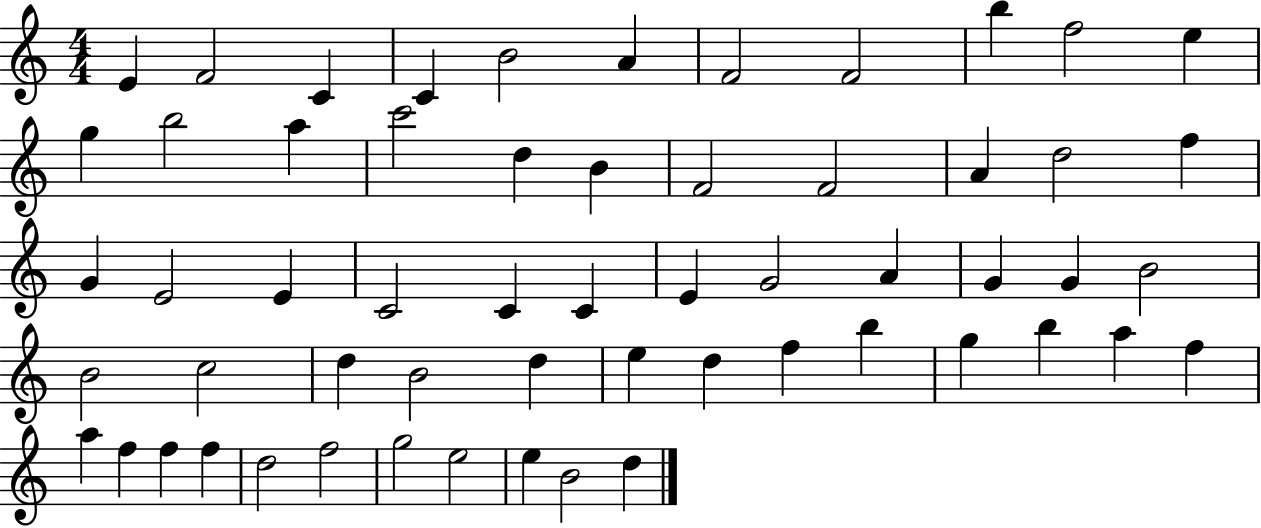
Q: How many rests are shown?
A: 0